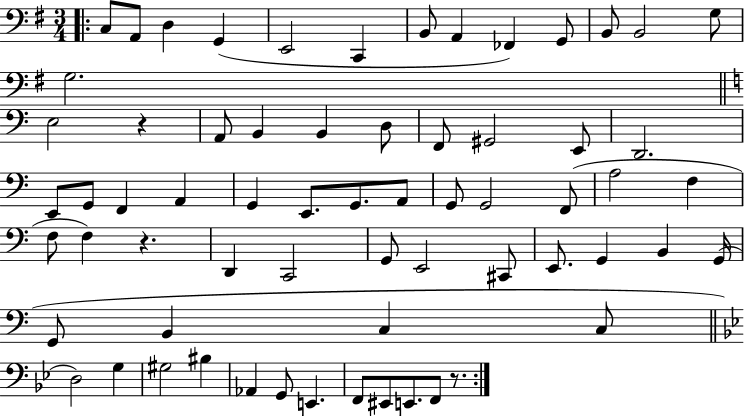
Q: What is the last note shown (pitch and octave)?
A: F2